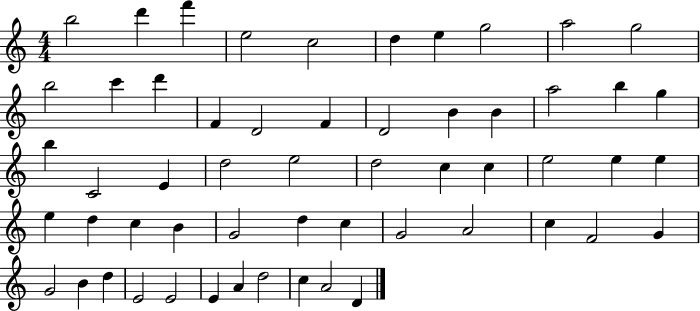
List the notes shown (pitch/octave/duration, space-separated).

B5/h D6/q F6/q E5/h C5/h D5/q E5/q G5/h A5/h G5/h B5/h C6/q D6/q F4/q D4/h F4/q D4/h B4/q B4/q A5/h B5/q G5/q B5/q C4/h E4/q D5/h E5/h D5/h C5/q C5/q E5/h E5/q E5/q E5/q D5/q C5/q B4/q G4/h D5/q C5/q G4/h A4/h C5/q F4/h G4/q G4/h B4/q D5/q E4/h E4/h E4/q A4/q D5/h C5/q A4/h D4/q